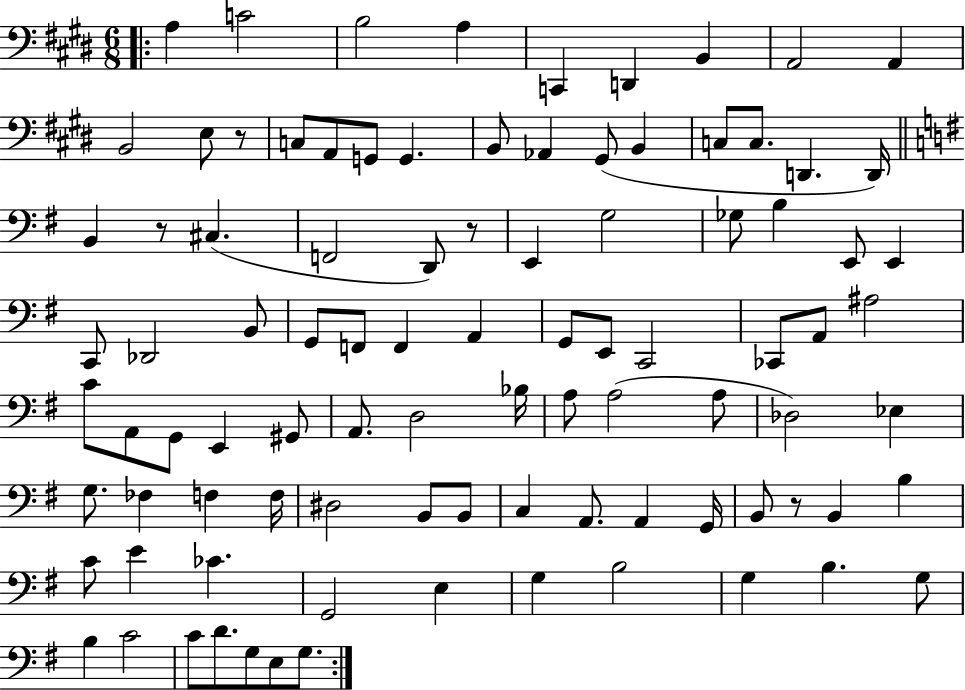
A3/q C4/h B3/h A3/q C2/q D2/q B2/q A2/h A2/q B2/h E3/e R/e C3/e A2/e G2/e G2/q. B2/e Ab2/q G#2/e B2/q C3/e C3/e. D2/q. D2/s B2/q R/e C#3/q. F2/h D2/e R/e E2/q G3/h Gb3/e B3/q E2/e E2/q C2/e Db2/h B2/e G2/e F2/e F2/q A2/q G2/e E2/e C2/h Cb2/e A2/e A#3/h C4/e A2/e G2/e E2/q G#2/e A2/e. D3/h Bb3/s A3/e A3/h A3/e Db3/h Eb3/q G3/e. Fb3/q F3/q F3/s D#3/h B2/e B2/e C3/q A2/e. A2/q G2/s B2/e R/e B2/q B3/q C4/e E4/q Cb4/q. G2/h E3/q G3/q B3/h G3/q B3/q. G3/e B3/q C4/h C4/e D4/e. G3/e E3/e G3/e.